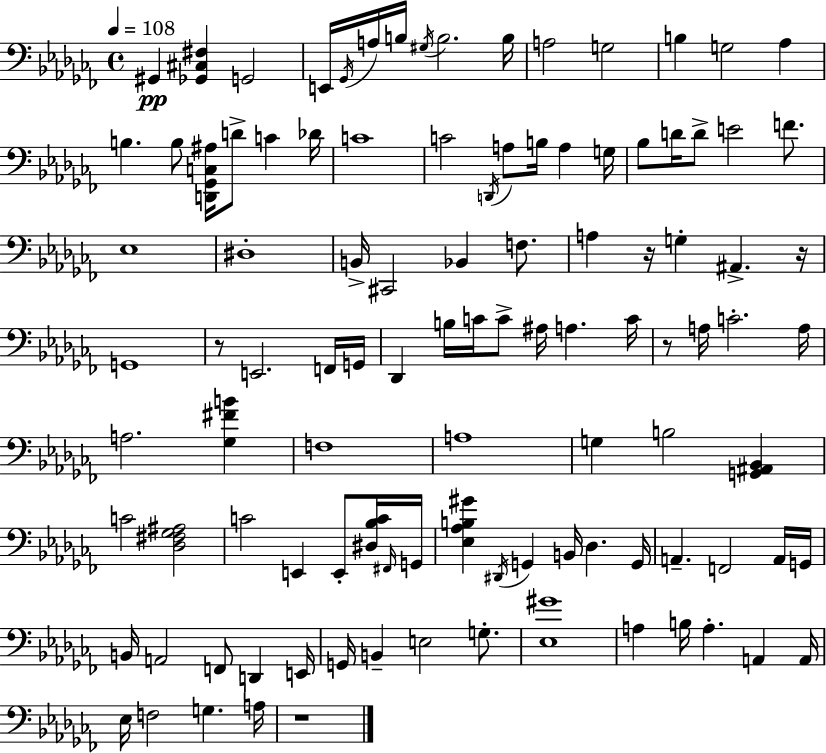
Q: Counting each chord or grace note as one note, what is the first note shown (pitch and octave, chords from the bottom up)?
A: G#2